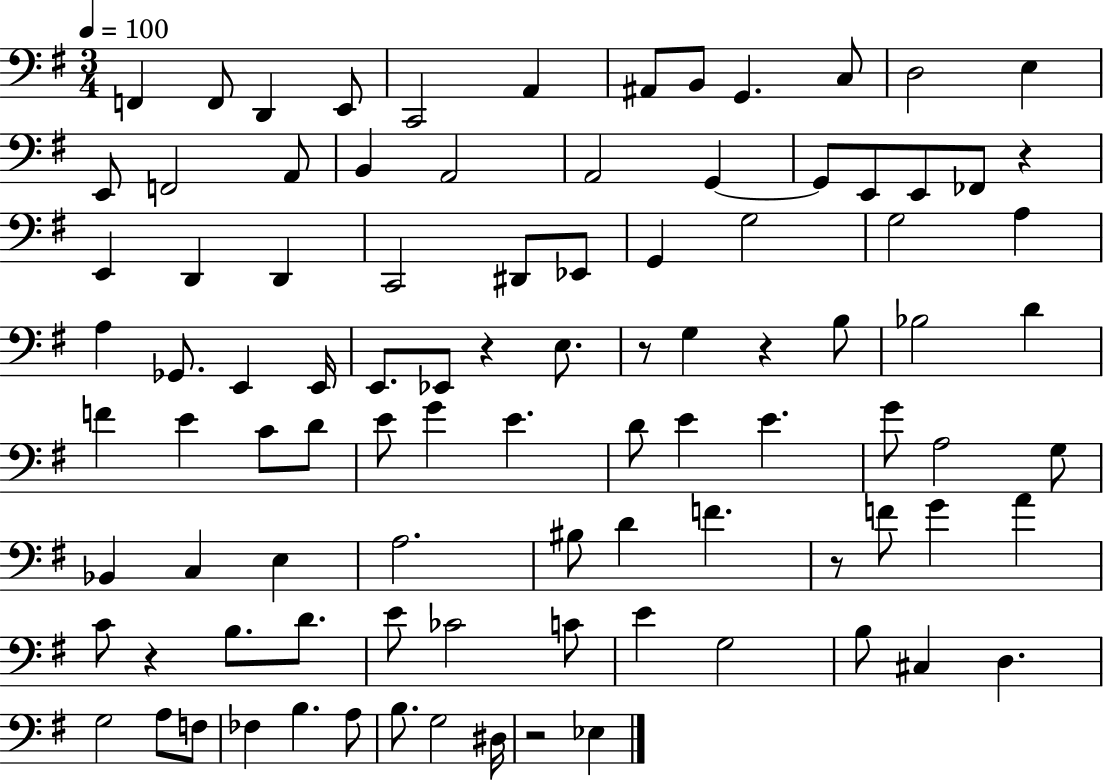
F2/q F2/e D2/q E2/e C2/h A2/q A#2/e B2/e G2/q. C3/e D3/h E3/q E2/e F2/h A2/e B2/q A2/h A2/h G2/q G2/e E2/e E2/e Fb2/e R/q E2/q D2/q D2/q C2/h D#2/e Eb2/e G2/q G3/h G3/h A3/q A3/q Gb2/e. E2/q E2/s E2/e. Eb2/e R/q E3/e. R/e G3/q R/q B3/e Bb3/h D4/q F4/q E4/q C4/e D4/e E4/e G4/q E4/q. D4/e E4/q E4/q. G4/e A3/h G3/e Bb2/q C3/q E3/q A3/h. B#3/e D4/q F4/q. R/e F4/e G4/q A4/q C4/e R/q B3/e. D4/e. E4/e Cb4/h C4/e E4/q G3/h B3/e C#3/q D3/q. G3/h A3/e F3/e Fb3/q B3/q. A3/e B3/e. G3/h D#3/s R/h Eb3/q